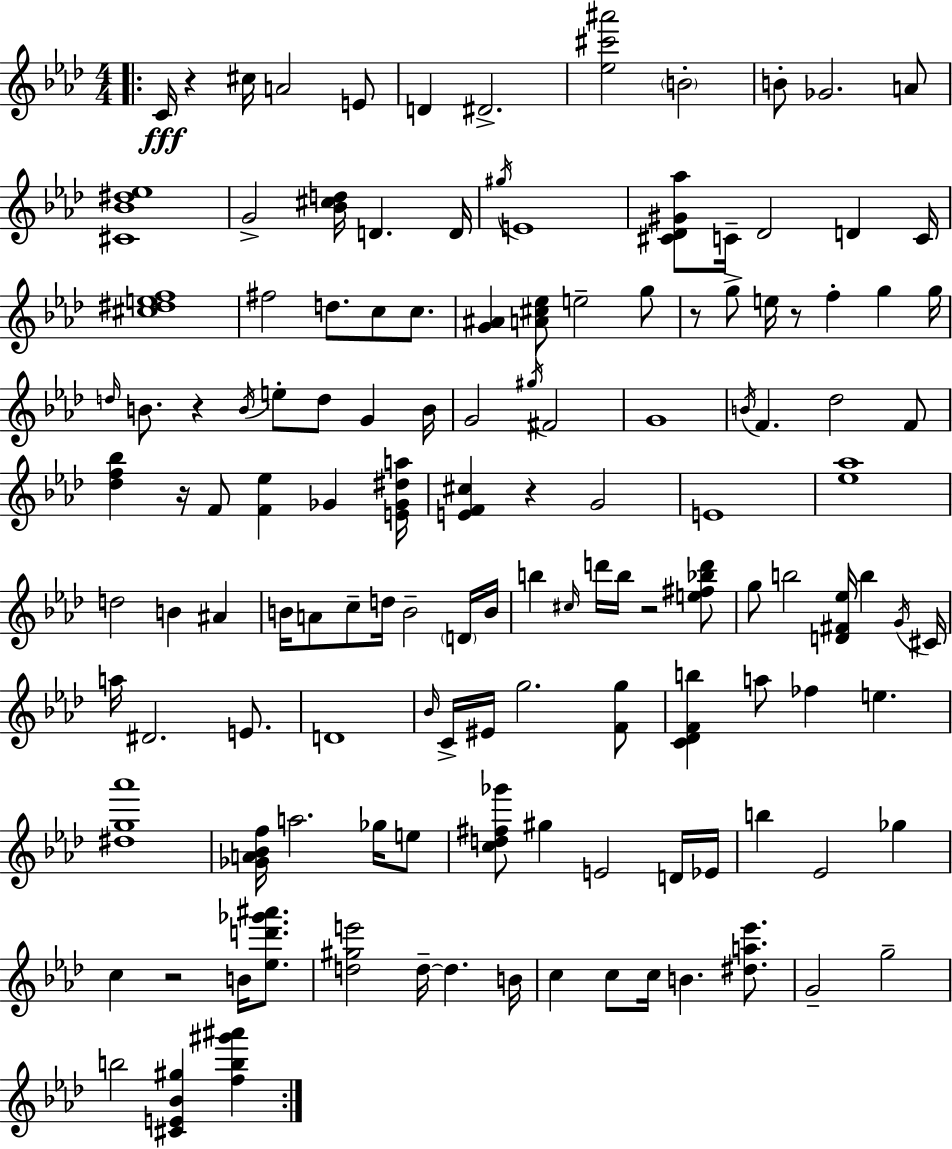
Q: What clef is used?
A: treble